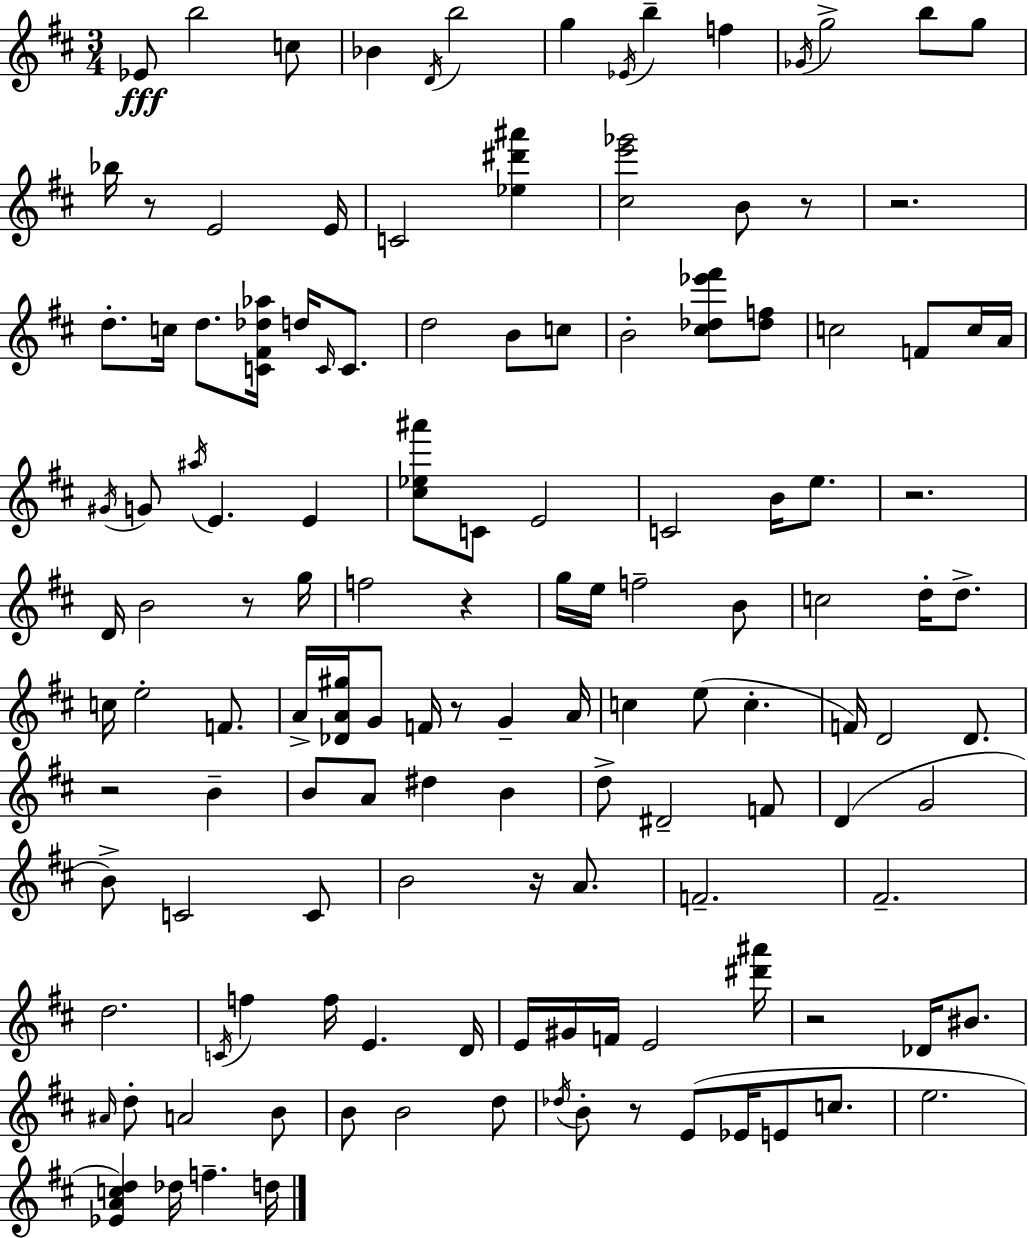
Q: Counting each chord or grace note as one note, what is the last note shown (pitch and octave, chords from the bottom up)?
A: D5